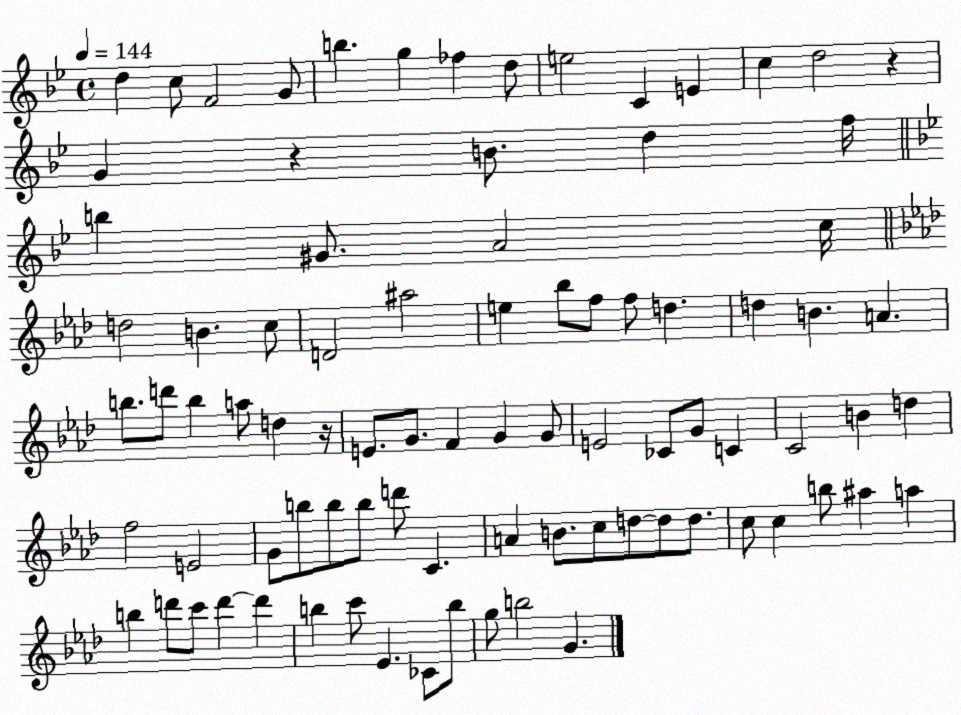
X:1
T:
M:C
L:1/8
Q:1/4=144
K:Bb
d2 c F4 G | =b3 g2 _f2 d | =e4 C2 =E2 | c2 d4 z2 |
G2 z2 =B3/2 d2 f/2 ||
K:Gm
=b2 ^G3/2 A4 c/2 ||
K:Ab
=d4 =B3 c | =D4 ^a4 | =e2 b f f =d3 | =d2 =B3 =A3 |
=b3/2 =d' =b2 =a =d2 z/2 | =E3/2 G3/2 F2 G2 G | =E4 _C G =C2 | C4 =B2 =d2 |
f4 =E4 | G =b =b =b =d' C3 | =A2 =B3/2 c =d- =d =d3/2 | c c2 =b ^a2 =a2 |
=b2 =d' c' =d'2- =d'2 | =b2 c' E3 _C =b | g =b4 G3 |]